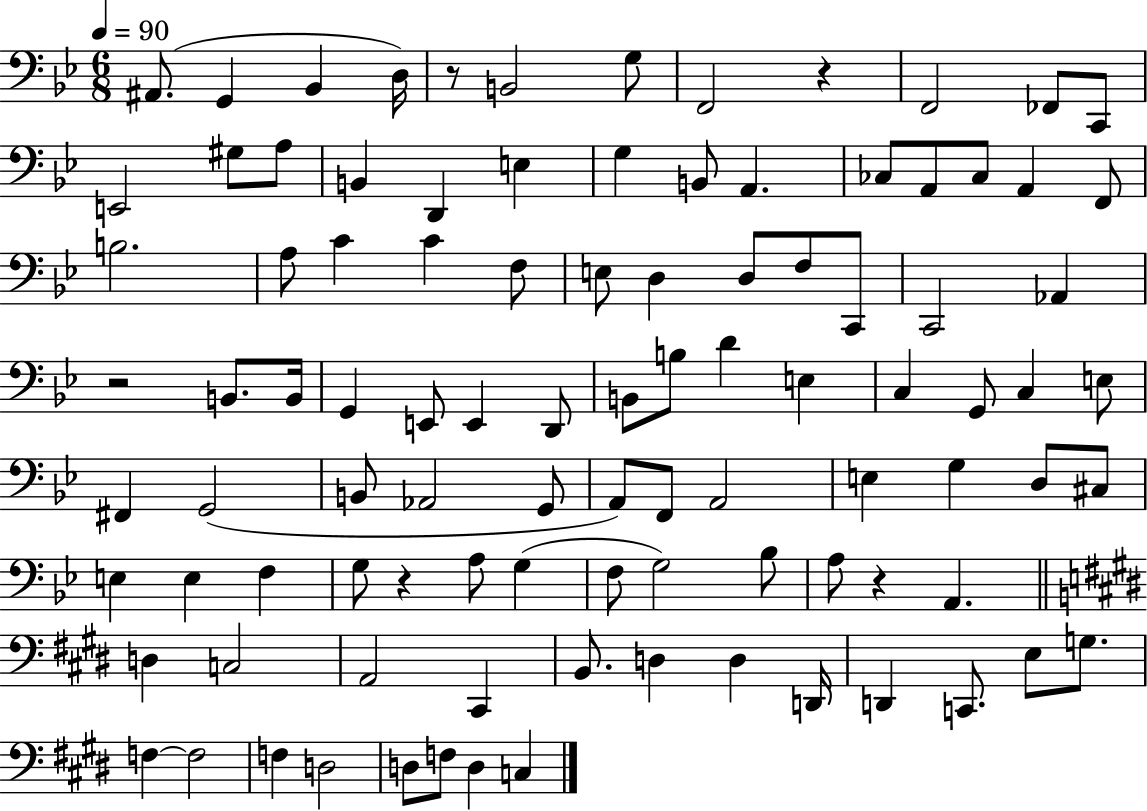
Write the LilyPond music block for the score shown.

{
  \clef bass
  \numericTimeSignature
  \time 6/8
  \key bes \major
  \tempo 4 = 90
  ais,8.( g,4 bes,4 d16) | r8 b,2 g8 | f,2 r4 | f,2 fes,8 c,8 | \break e,2 gis8 a8 | b,4 d,4 e4 | g4 b,8 a,4. | ces8 a,8 ces8 a,4 f,8 | \break b2. | a8 c'4 c'4 f8 | e8 d4 d8 f8 c,8 | c,2 aes,4 | \break r2 b,8. b,16 | g,4 e,8 e,4 d,8 | b,8 b8 d'4 e4 | c4 g,8 c4 e8 | \break fis,4 g,2( | b,8 aes,2 g,8 | a,8) f,8 a,2 | e4 g4 d8 cis8 | \break e4 e4 f4 | g8 r4 a8 g4( | f8 g2) bes8 | a8 r4 a,4. | \break \bar "||" \break \key e \major d4 c2 | a,2 cis,4 | b,8. d4 d4 d,16 | d,4 c,8. e8 g8. | \break f4~ f2 | f4 d2 | d8 f8 d4 c4 | \bar "|."
}